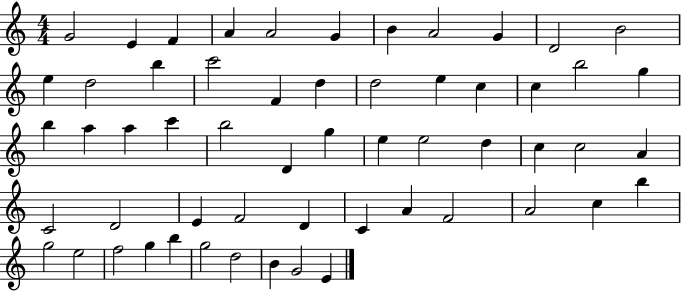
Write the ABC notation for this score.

X:1
T:
M:4/4
L:1/8
K:C
G4 E2 F2 | A2 A4 G2 | B2 A4 G2 | D4 B4 |
e2 d4 b2 | c'4 F2 d2 | d4 e2 c2 | c2 b4 g2 |
b2 a2 a2 c'2 | b4 D2 g2 | e2 e4 d2 | c2 c4 A2 |
C4 D4 | E2 F4 D2 | C2 A2 F4 | A4 c2 b2 |
g4 e4 | f4 g2 b2 | g4 d4 | B2 G4 E2 |]